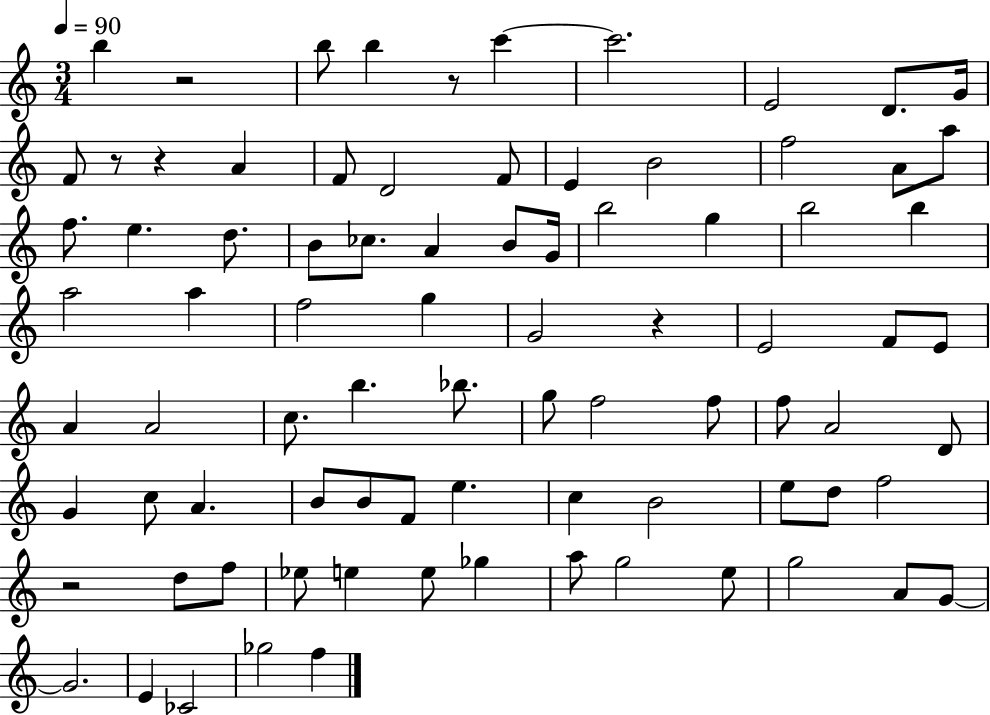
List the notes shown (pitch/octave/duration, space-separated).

B5/q R/h B5/e B5/q R/e C6/q C6/h. E4/h D4/e. G4/s F4/e R/e R/q A4/q F4/e D4/h F4/e E4/q B4/h F5/h A4/e A5/e F5/e. E5/q. D5/e. B4/e Cb5/e. A4/q B4/e G4/s B5/h G5/q B5/h B5/q A5/h A5/q F5/h G5/q G4/h R/q E4/h F4/e E4/e A4/q A4/h C5/e. B5/q. Bb5/e. G5/e F5/h F5/e F5/e A4/h D4/e G4/q C5/e A4/q. B4/e B4/e F4/e E5/q. C5/q B4/h E5/e D5/e F5/h R/h D5/e F5/e Eb5/e E5/q E5/e Gb5/q A5/e G5/h E5/e G5/h A4/e G4/e G4/h. E4/q Cb4/h Gb5/h F5/q